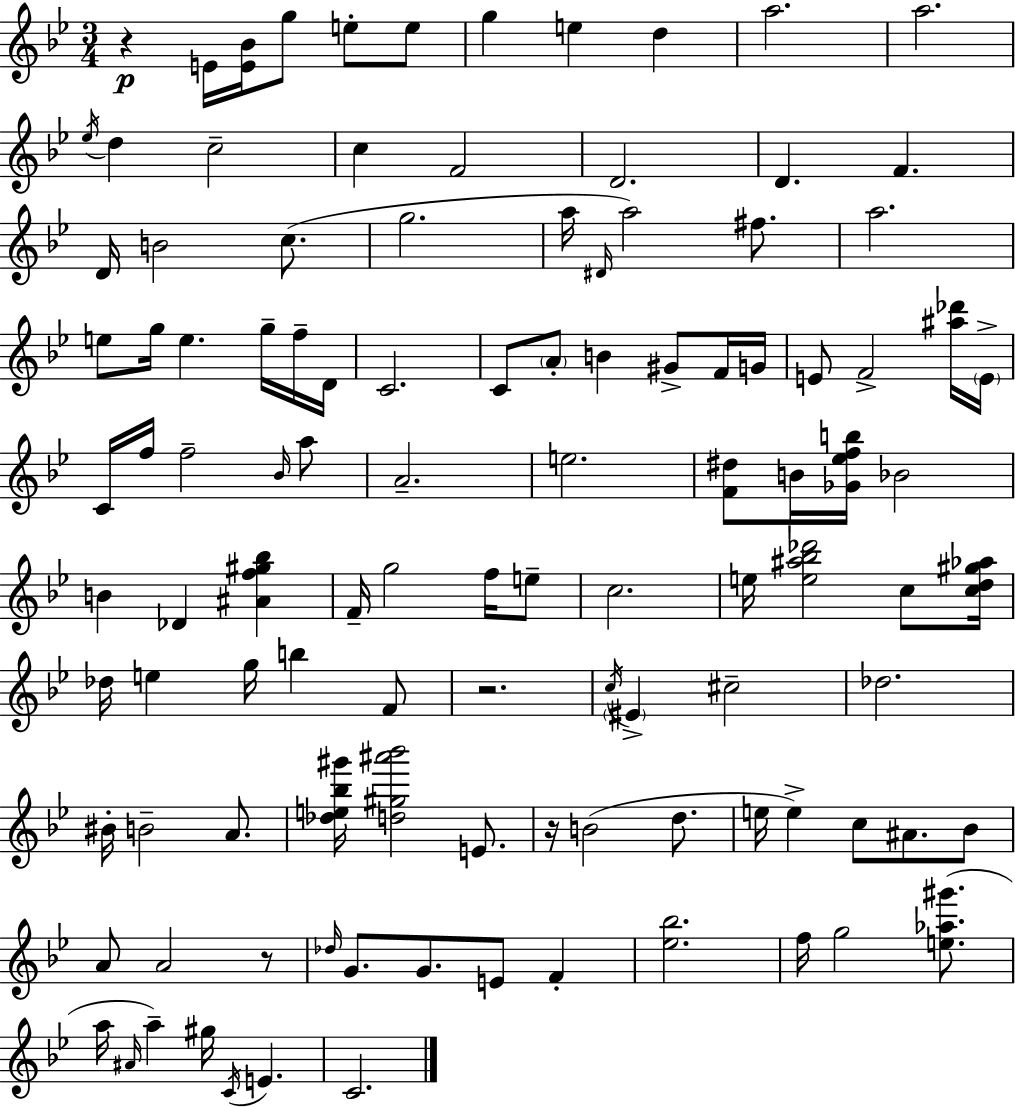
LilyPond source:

{
  \clef treble
  \numericTimeSignature
  \time 3/4
  \key bes \major
  r4\p e'16 <e' bes'>16 g''8 e''8-. e''8 | g''4 e''4 d''4 | a''2. | a''2. | \break \acciaccatura { ees''16 } d''4 c''2-- | c''4 f'2 | d'2. | d'4. f'4. | \break d'16 b'2 c''8.( | g''2. | a''16 \grace { dis'16 }) a''2 fis''8. | a''2. | \break e''8 g''16 e''4. g''16-- f''16-- d'16 | c'2. | c'8 \parenthesize a'8-. b'4 gis'8-> f'16 g'16 | e'8 f'2-> <ais'' des'''>16 \parenthesize e'16-> | \break c'16 f''16 f''2-- \grace { bes'16 } a''8 | a'2.-- | e''2. | <f' dis''>8 b'16 <ges' ees'' f'' b''>16 bes'2 | \break b'4 des'4 <ais' f'' gis'' bes''>4 | f'16-- g''2 f''16 e''8-- | c''2. | e''16 <e'' ais'' bes'' des'''>2 c''8 <c'' d'' gis'' aes''>16 | \break des''16 e''4 g''16 b''4 f'8 | r2. | \acciaccatura { c''16 } \parenthesize eis'4-> cis''2-- | des''2. | \break bis'16-. b'2-- a'8. | <des'' e'' bes'' gis'''>16 <d'' gis'' ais''' bes'''>2 e'8. | r16 b'2( d''8. | e''16 e''4->) c''8 ais'8. bes'8 | \break a'8 a'2 r8 | \grace { des''16 } g'8. g'8. e'8 f'4-. | <ees'' bes''>2. | f''16 g''2 <e'' aes'' gis'''>8.( | \break a''16 \grace { ais'16 }) a''4-- gis''16 \acciaccatura { c'16 } e'4. | c'2. | \bar "|."
}